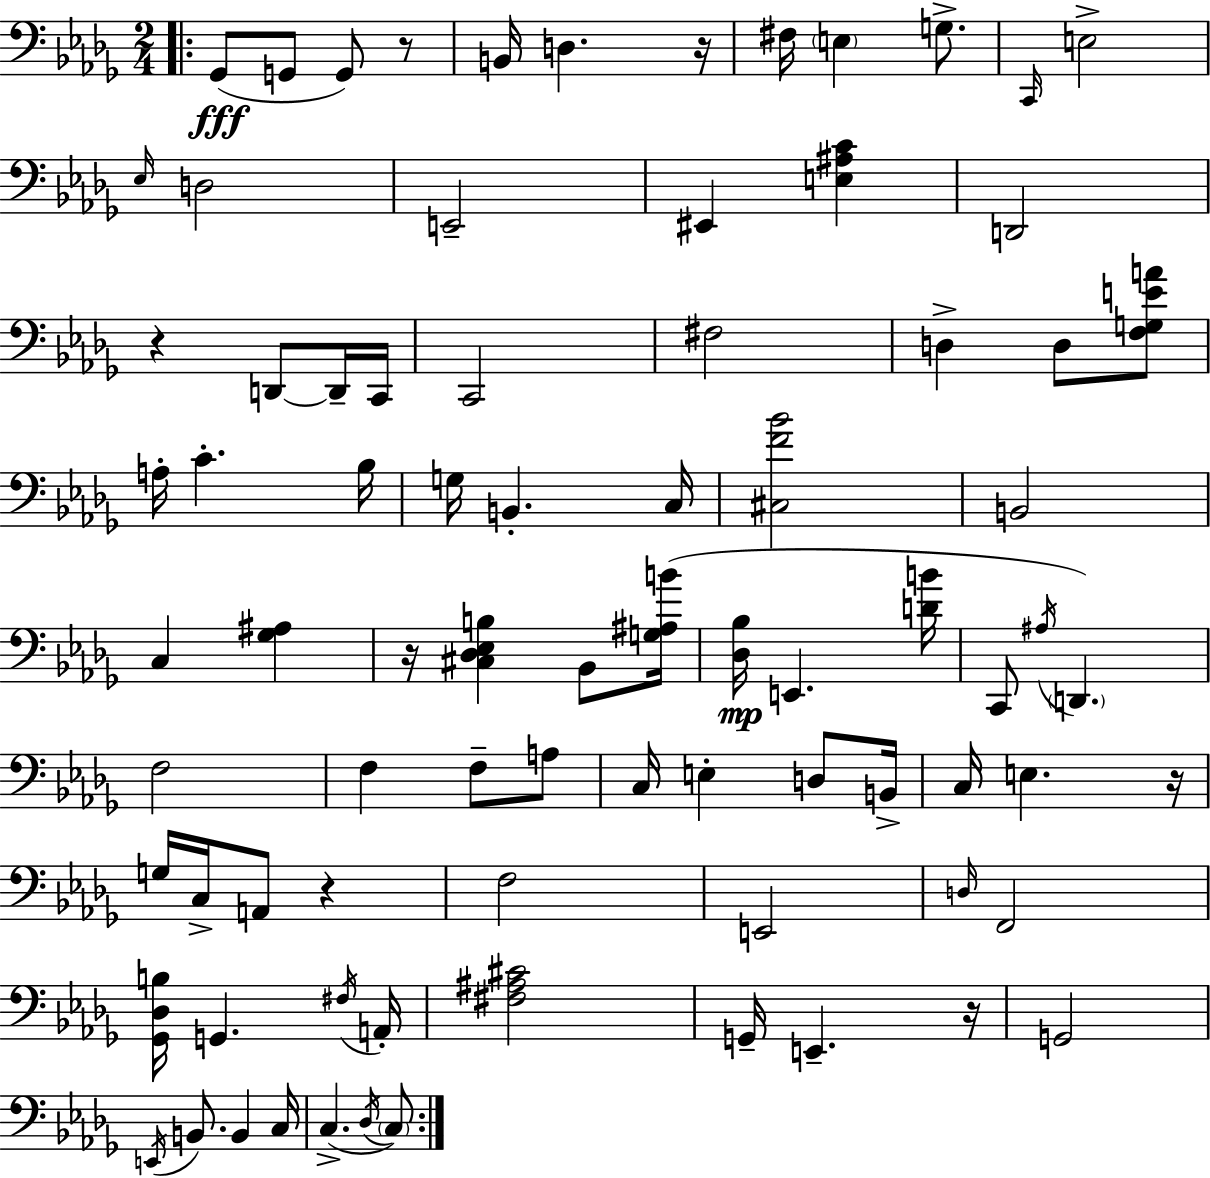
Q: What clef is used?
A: bass